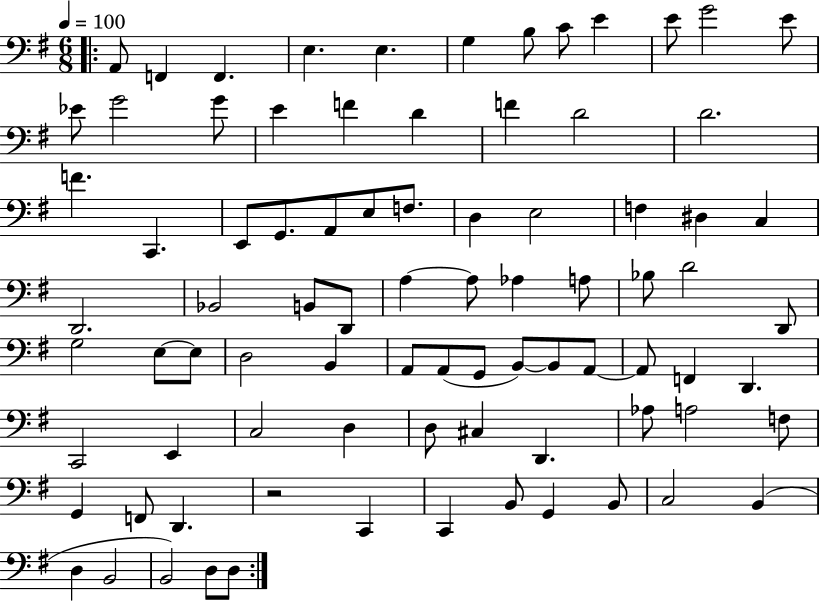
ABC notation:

X:1
T:
M:6/8
L:1/8
Q:1/4=100
K:G clef=bass
|: A,, =F,,2 =F,,3 | E,3 E,3 | G,2 B, C E2 | E G4 E |
_E G4 G | E2 =F2 D2 | =F2 D4 | D6 |
=F3 C,,3 | E,, G,,3/2 A,, E, =F,3/2 | D,2 E,4 | =F,2 ^D,2 C,2 |
D,,6 | _B,,4 =B,, D,, | A,2- A, _A,2 =A, | _B, D4 D,, |
G,4 E,- E, | D,4 B,,2 | A,, (A,, G,, B,,-) B,, A,,- | A,, =F,,2 D,,3 |
C,,4 E,,2 | C,4 D,2 | D, ^C,2 D,,3 | _A, =A,4 =F, |
G,,2 =F,, D,,3 | z4 C,,2 | C,,2 B,, G,,2 B,, | C,4 (B,,2 |
D,2 B,,4 | B,,4) D, D, :|